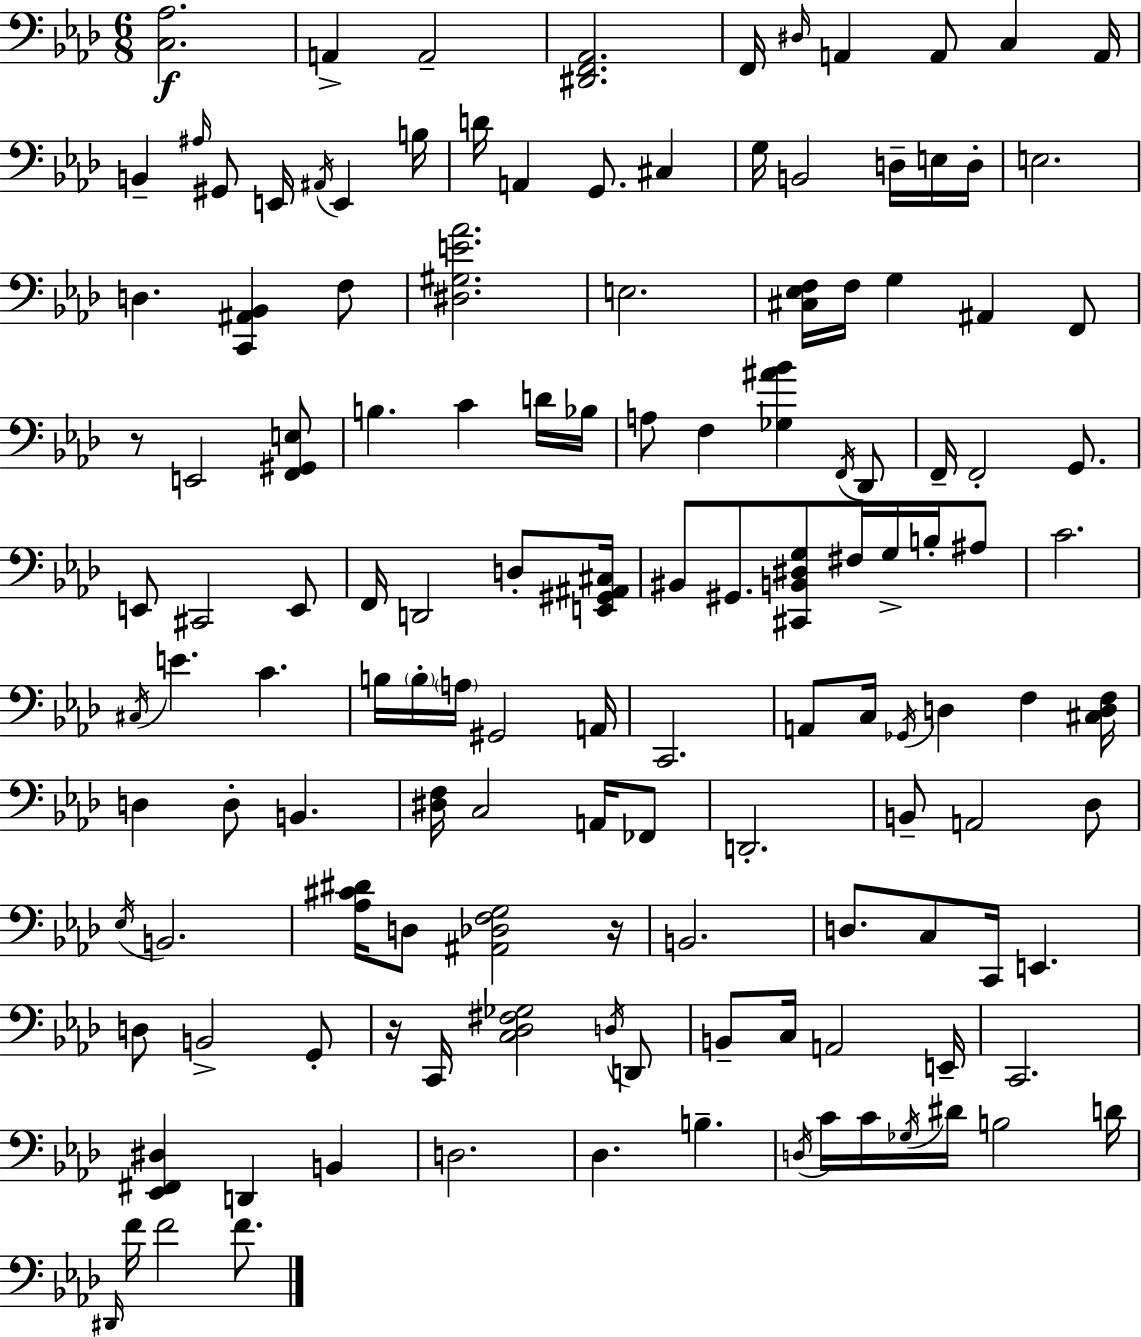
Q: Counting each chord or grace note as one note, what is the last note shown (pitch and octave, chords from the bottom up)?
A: F4